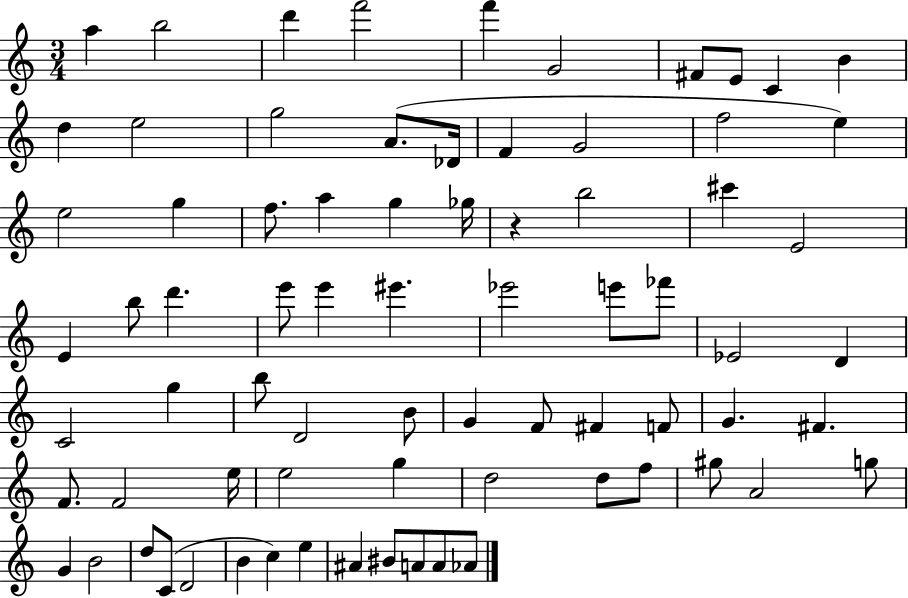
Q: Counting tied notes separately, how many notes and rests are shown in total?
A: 75